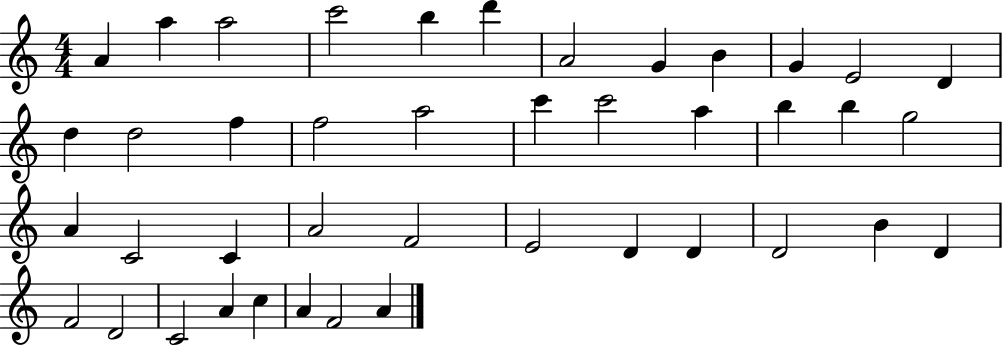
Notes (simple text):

A4/q A5/q A5/h C6/h B5/q D6/q A4/h G4/q B4/q G4/q E4/h D4/q D5/q D5/h F5/q F5/h A5/h C6/q C6/h A5/q B5/q B5/q G5/h A4/q C4/h C4/q A4/h F4/h E4/h D4/q D4/q D4/h B4/q D4/q F4/h D4/h C4/h A4/q C5/q A4/q F4/h A4/q